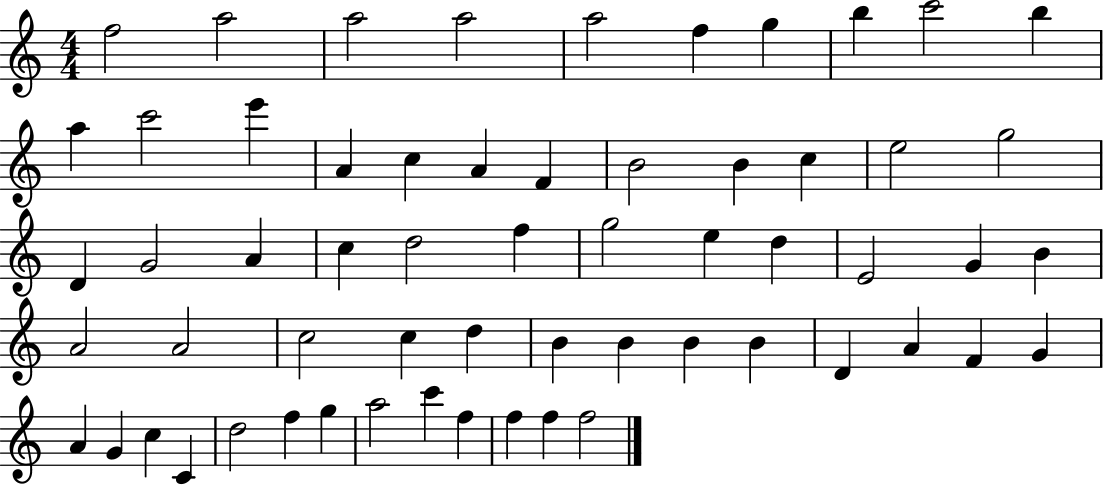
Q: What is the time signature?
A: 4/4